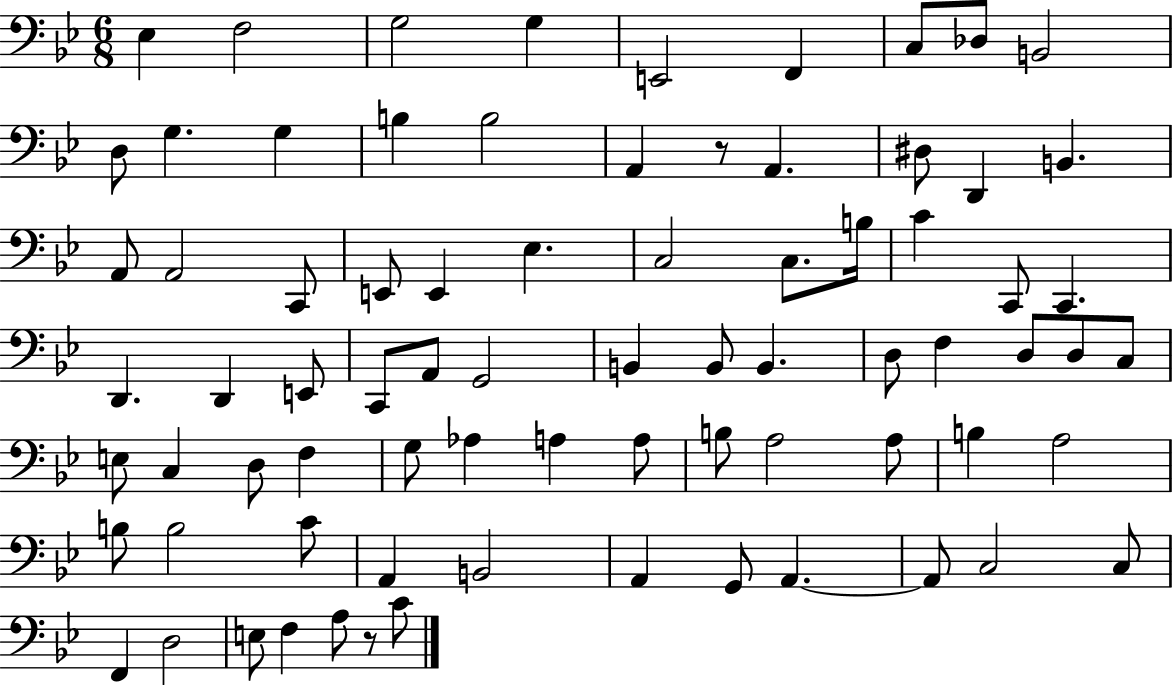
Eb3/q F3/h G3/h G3/q E2/h F2/q C3/e Db3/e B2/h D3/e G3/q. G3/q B3/q B3/h A2/q R/e A2/q. D#3/e D2/q B2/q. A2/e A2/h C2/e E2/e E2/q Eb3/q. C3/h C3/e. B3/s C4/q C2/e C2/q. D2/q. D2/q E2/e C2/e A2/e G2/h B2/q B2/e B2/q. D3/e F3/q D3/e D3/e C3/e E3/e C3/q D3/e F3/q G3/e Ab3/q A3/q A3/e B3/e A3/h A3/e B3/q A3/h B3/e B3/h C4/e A2/q B2/h A2/q G2/e A2/q. A2/e C3/h C3/e F2/q D3/h E3/e F3/q A3/e R/e C4/e